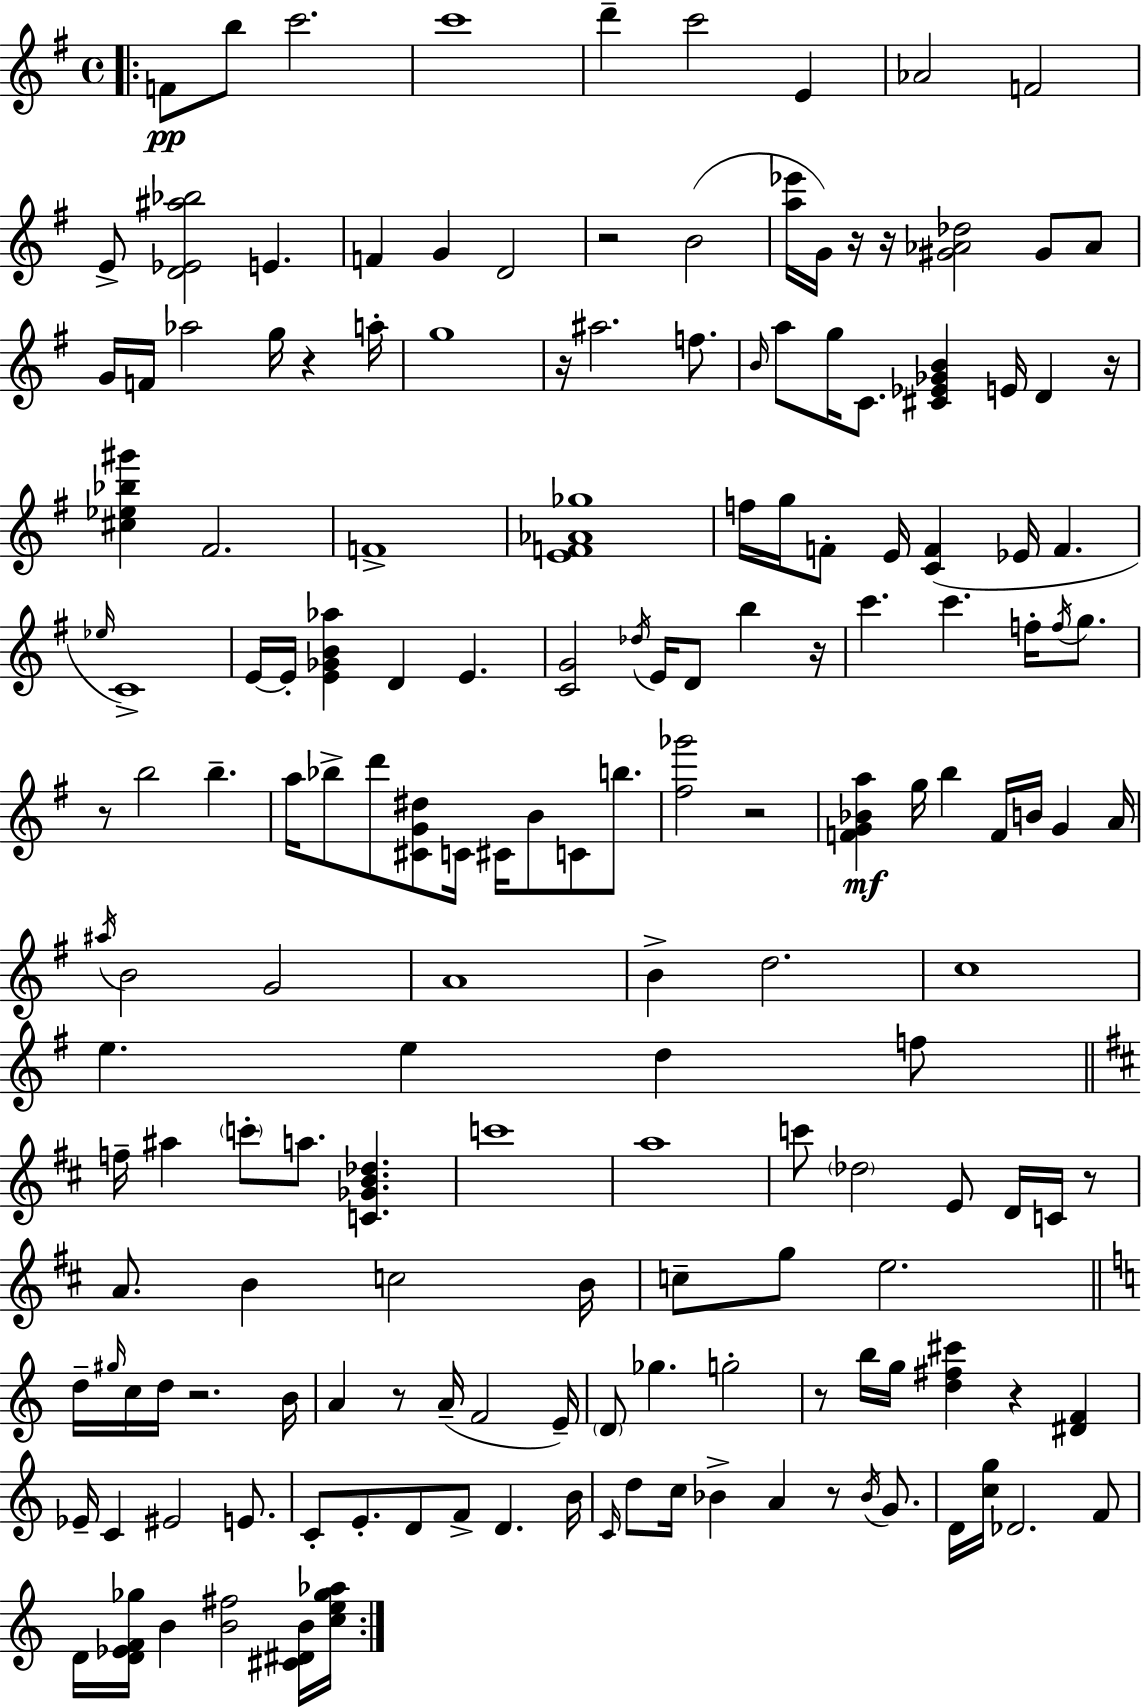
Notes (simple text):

F4/e B5/e C6/h. C6/w D6/q C6/h E4/q Ab4/h F4/h E4/e [D4,Eb4,A#5,Bb5]/h E4/q. F4/q G4/q D4/h R/h B4/h [A5,Eb6]/s G4/s R/s R/s [G#4,Ab4,Db5]/h G#4/e Ab4/e G4/s F4/s Ab5/h G5/s R/q A5/s G5/w R/s A#5/h. F5/e. {B4/s} A5/e G5/s C4/e. [C#4,Eb4,Gb4,B4]/q E4/s D4/q R/s [C#5,Eb5,Bb5,G#6]/q F#4/h. F4/w [E4,F4,Ab4,Gb5]/w F5/s G5/s F4/e E4/s [C4,F4]/q Eb4/s F4/q. {Eb5/s} C4/w E4/s E4/s [E4,Gb4,B4,Ab5]/q D4/q E4/q. [C4,G4]/h {Db5/s} E4/s D4/e B5/q R/s C6/q. C6/q. F5/s {F5/s} G5/e. R/e B5/h B5/q. A5/s Bb5/e D6/e [C#4,G4,D#5]/e C4/s C#4/s B4/e C4/e B5/e. [F#5,Gb6]/h R/h [F4,G4,Bb4,A5]/q G5/s B5/q F4/s B4/s G4/q A4/s {A#5/s} B4/h G4/h A4/w B4/q D5/h. C5/w E5/q. E5/q D5/q F5/e F5/s A#5/q C6/e A5/e. [C4,Gb4,B4,Db5]/q. C6/w A5/w C6/e Db5/h E4/e D4/s C4/s R/e A4/e. B4/q C5/h B4/s C5/e G5/e E5/h. D5/s {G#5/s} C5/s D5/s R/h. B4/s A4/q R/e A4/s F4/h E4/s D4/e Gb5/q. G5/h R/e B5/s G5/s [D5,F#5,C#6]/q R/q [D#4,F4]/q Eb4/s C4/q E#4/h E4/e. C4/e E4/e. D4/e F4/e D4/q. B4/s {C4/s} D5/e C5/s Bb4/q A4/q R/e {Bb4/s} G4/e. D4/s [C5,G5]/s Db4/h. F4/e D4/s [D4,Eb4,F4,Gb5]/s B4/q [B4,F#5]/h [C#4,D#4,B4]/s [C5,E5,Gb5,Ab5]/s